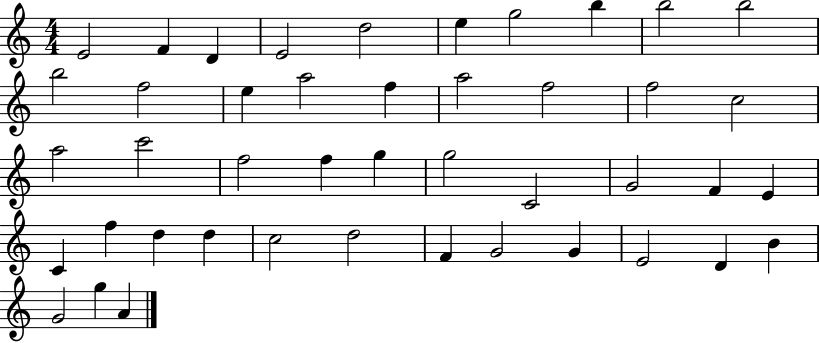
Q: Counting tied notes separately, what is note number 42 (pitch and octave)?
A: G4